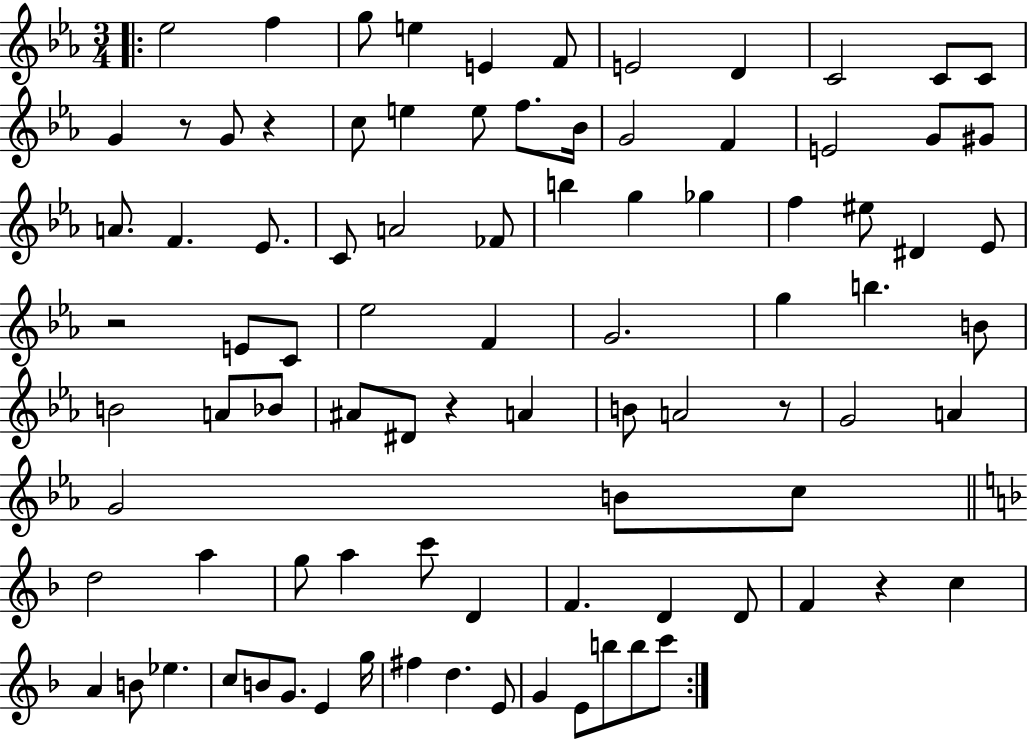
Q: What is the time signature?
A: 3/4